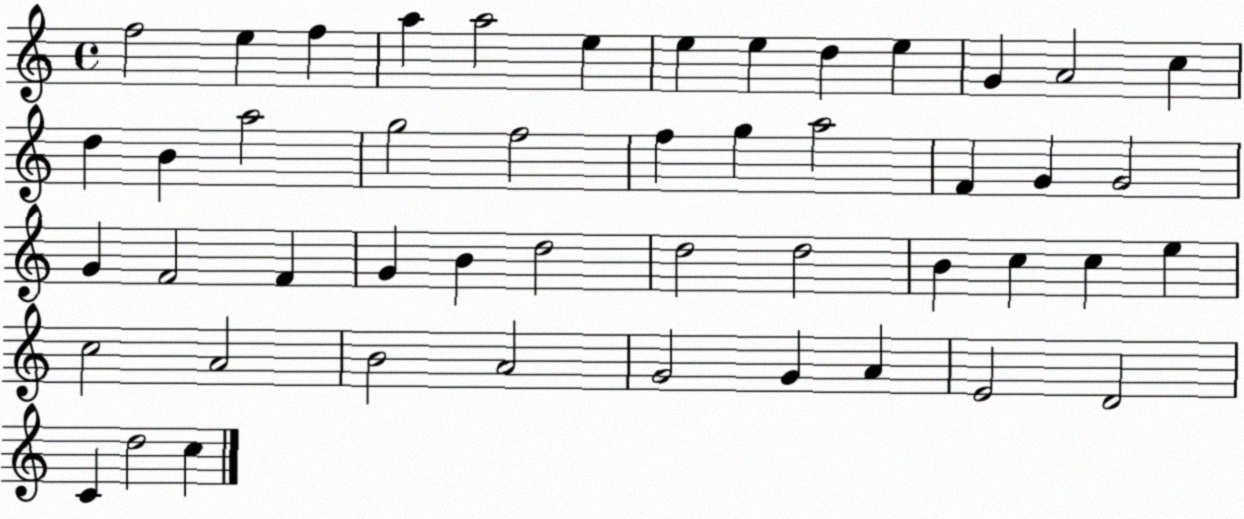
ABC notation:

X:1
T:
M:C
L:1/8
K:C
f4 e2 f2 | a2 a4 e2 | e2 e2 d2 e2 | G2 A4 c2 |
d2 B2 a4 | g4 f4 | f2 g2 a4 | F2 G2 G4 |
G2 F4 F2 | G2 B2 d4 | d4 d4 | B2 c2 c2 e2 |
c4 A4 | B4 A4 | G4 G2 A2 | E4 D4 |
C2 d4 c2 |]